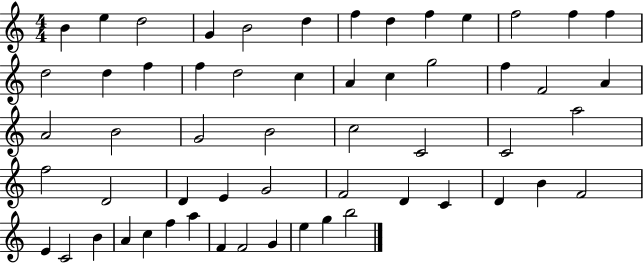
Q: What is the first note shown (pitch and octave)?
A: B4